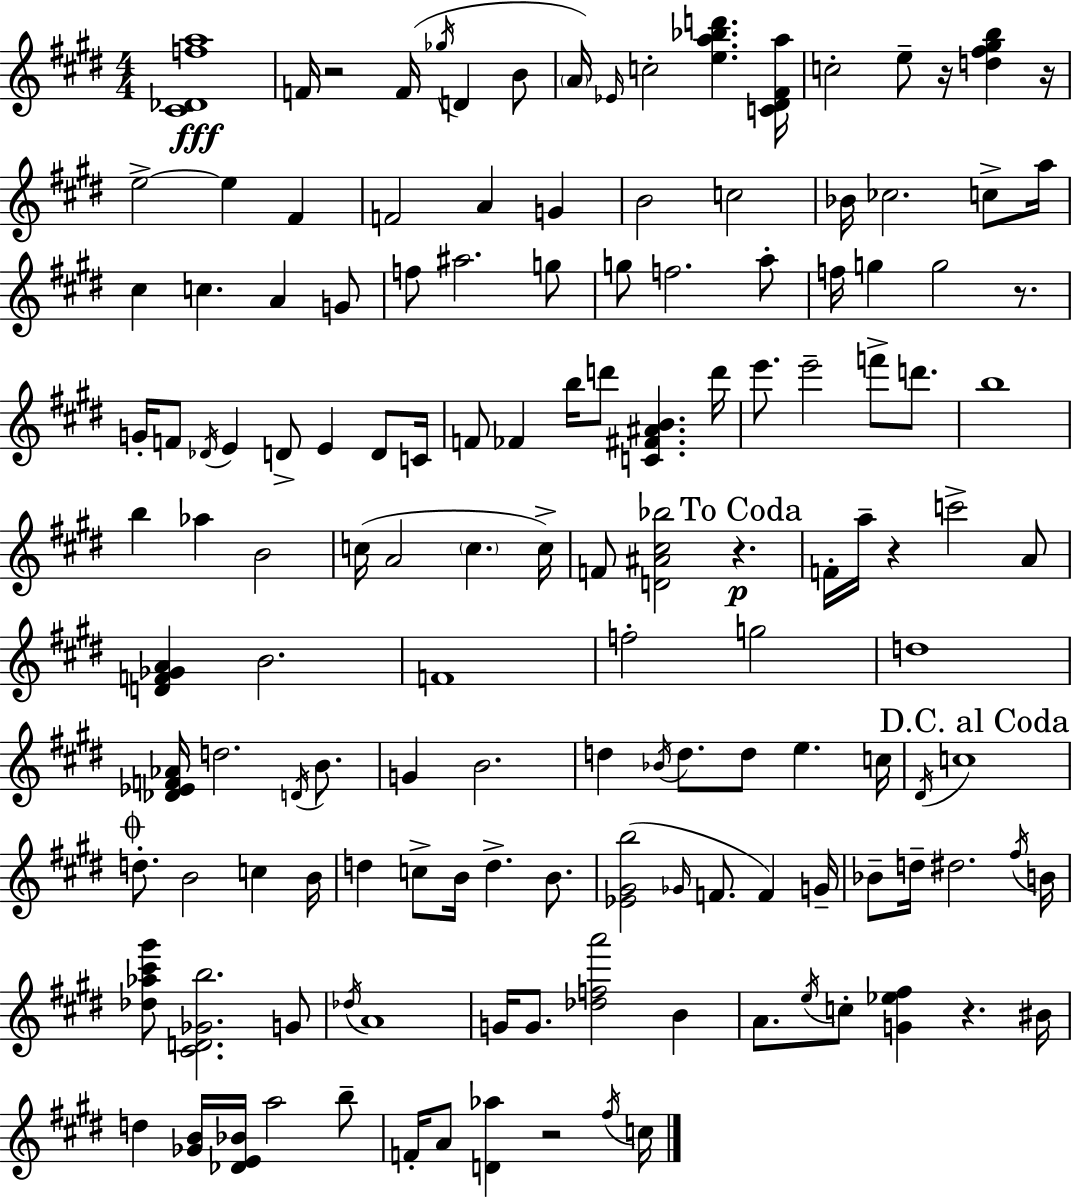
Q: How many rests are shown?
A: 8